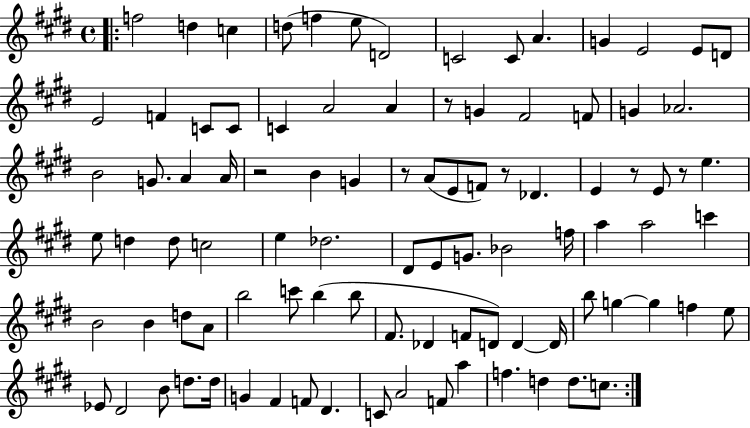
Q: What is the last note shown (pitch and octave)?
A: C5